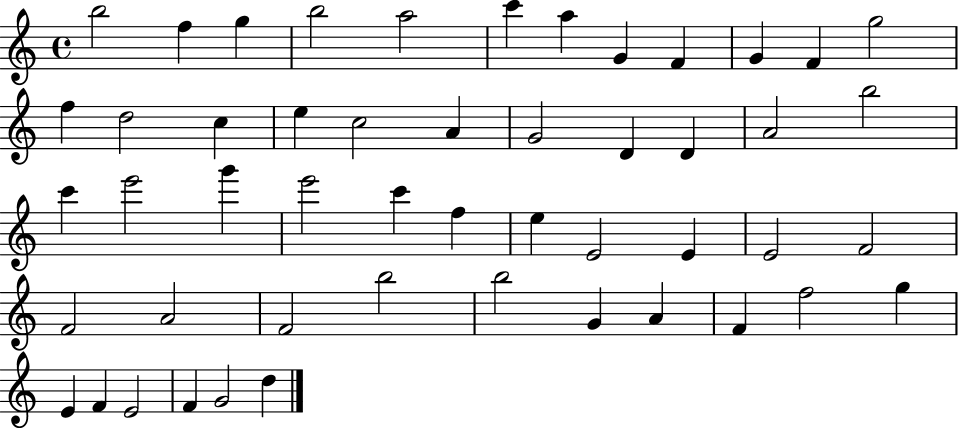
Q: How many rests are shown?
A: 0